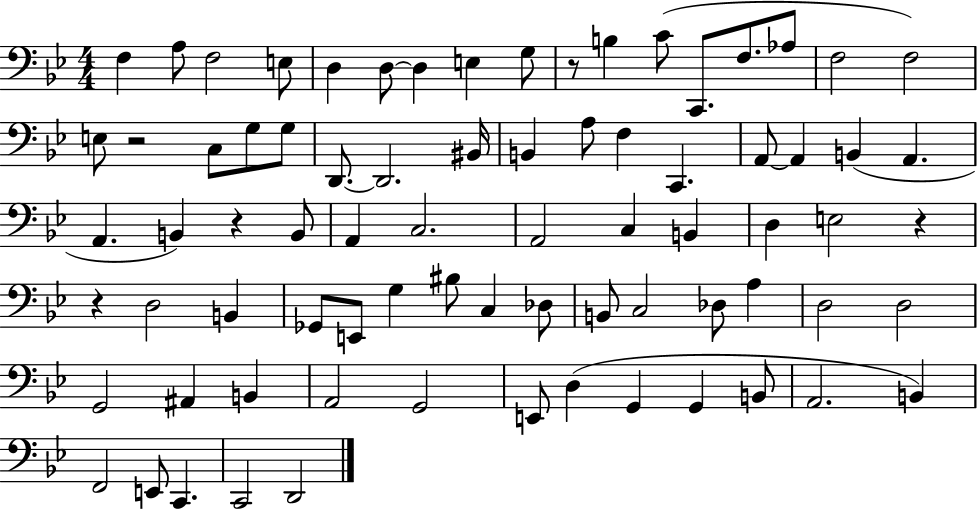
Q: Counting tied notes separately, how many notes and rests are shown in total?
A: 77